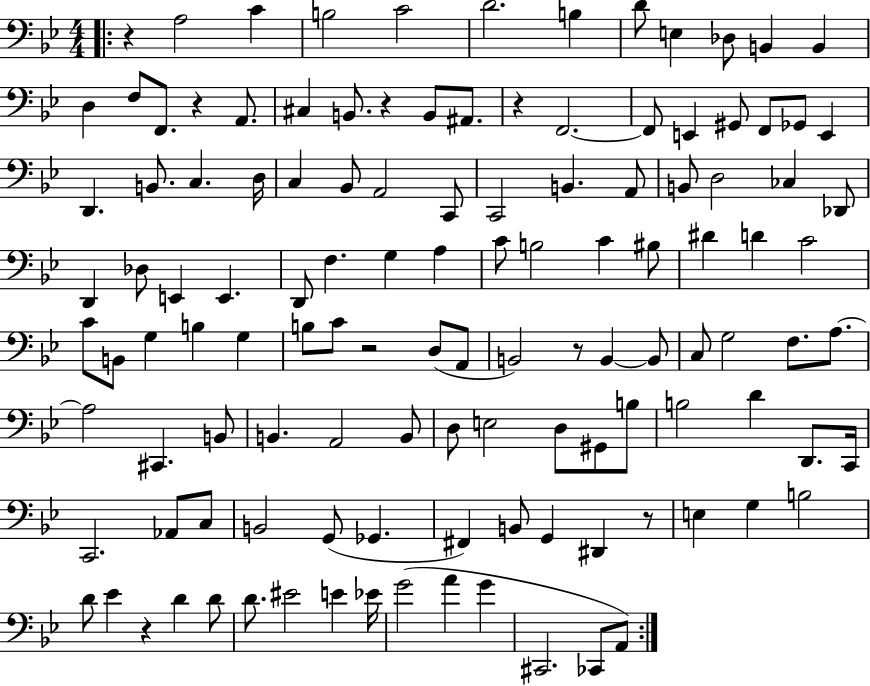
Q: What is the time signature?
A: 4/4